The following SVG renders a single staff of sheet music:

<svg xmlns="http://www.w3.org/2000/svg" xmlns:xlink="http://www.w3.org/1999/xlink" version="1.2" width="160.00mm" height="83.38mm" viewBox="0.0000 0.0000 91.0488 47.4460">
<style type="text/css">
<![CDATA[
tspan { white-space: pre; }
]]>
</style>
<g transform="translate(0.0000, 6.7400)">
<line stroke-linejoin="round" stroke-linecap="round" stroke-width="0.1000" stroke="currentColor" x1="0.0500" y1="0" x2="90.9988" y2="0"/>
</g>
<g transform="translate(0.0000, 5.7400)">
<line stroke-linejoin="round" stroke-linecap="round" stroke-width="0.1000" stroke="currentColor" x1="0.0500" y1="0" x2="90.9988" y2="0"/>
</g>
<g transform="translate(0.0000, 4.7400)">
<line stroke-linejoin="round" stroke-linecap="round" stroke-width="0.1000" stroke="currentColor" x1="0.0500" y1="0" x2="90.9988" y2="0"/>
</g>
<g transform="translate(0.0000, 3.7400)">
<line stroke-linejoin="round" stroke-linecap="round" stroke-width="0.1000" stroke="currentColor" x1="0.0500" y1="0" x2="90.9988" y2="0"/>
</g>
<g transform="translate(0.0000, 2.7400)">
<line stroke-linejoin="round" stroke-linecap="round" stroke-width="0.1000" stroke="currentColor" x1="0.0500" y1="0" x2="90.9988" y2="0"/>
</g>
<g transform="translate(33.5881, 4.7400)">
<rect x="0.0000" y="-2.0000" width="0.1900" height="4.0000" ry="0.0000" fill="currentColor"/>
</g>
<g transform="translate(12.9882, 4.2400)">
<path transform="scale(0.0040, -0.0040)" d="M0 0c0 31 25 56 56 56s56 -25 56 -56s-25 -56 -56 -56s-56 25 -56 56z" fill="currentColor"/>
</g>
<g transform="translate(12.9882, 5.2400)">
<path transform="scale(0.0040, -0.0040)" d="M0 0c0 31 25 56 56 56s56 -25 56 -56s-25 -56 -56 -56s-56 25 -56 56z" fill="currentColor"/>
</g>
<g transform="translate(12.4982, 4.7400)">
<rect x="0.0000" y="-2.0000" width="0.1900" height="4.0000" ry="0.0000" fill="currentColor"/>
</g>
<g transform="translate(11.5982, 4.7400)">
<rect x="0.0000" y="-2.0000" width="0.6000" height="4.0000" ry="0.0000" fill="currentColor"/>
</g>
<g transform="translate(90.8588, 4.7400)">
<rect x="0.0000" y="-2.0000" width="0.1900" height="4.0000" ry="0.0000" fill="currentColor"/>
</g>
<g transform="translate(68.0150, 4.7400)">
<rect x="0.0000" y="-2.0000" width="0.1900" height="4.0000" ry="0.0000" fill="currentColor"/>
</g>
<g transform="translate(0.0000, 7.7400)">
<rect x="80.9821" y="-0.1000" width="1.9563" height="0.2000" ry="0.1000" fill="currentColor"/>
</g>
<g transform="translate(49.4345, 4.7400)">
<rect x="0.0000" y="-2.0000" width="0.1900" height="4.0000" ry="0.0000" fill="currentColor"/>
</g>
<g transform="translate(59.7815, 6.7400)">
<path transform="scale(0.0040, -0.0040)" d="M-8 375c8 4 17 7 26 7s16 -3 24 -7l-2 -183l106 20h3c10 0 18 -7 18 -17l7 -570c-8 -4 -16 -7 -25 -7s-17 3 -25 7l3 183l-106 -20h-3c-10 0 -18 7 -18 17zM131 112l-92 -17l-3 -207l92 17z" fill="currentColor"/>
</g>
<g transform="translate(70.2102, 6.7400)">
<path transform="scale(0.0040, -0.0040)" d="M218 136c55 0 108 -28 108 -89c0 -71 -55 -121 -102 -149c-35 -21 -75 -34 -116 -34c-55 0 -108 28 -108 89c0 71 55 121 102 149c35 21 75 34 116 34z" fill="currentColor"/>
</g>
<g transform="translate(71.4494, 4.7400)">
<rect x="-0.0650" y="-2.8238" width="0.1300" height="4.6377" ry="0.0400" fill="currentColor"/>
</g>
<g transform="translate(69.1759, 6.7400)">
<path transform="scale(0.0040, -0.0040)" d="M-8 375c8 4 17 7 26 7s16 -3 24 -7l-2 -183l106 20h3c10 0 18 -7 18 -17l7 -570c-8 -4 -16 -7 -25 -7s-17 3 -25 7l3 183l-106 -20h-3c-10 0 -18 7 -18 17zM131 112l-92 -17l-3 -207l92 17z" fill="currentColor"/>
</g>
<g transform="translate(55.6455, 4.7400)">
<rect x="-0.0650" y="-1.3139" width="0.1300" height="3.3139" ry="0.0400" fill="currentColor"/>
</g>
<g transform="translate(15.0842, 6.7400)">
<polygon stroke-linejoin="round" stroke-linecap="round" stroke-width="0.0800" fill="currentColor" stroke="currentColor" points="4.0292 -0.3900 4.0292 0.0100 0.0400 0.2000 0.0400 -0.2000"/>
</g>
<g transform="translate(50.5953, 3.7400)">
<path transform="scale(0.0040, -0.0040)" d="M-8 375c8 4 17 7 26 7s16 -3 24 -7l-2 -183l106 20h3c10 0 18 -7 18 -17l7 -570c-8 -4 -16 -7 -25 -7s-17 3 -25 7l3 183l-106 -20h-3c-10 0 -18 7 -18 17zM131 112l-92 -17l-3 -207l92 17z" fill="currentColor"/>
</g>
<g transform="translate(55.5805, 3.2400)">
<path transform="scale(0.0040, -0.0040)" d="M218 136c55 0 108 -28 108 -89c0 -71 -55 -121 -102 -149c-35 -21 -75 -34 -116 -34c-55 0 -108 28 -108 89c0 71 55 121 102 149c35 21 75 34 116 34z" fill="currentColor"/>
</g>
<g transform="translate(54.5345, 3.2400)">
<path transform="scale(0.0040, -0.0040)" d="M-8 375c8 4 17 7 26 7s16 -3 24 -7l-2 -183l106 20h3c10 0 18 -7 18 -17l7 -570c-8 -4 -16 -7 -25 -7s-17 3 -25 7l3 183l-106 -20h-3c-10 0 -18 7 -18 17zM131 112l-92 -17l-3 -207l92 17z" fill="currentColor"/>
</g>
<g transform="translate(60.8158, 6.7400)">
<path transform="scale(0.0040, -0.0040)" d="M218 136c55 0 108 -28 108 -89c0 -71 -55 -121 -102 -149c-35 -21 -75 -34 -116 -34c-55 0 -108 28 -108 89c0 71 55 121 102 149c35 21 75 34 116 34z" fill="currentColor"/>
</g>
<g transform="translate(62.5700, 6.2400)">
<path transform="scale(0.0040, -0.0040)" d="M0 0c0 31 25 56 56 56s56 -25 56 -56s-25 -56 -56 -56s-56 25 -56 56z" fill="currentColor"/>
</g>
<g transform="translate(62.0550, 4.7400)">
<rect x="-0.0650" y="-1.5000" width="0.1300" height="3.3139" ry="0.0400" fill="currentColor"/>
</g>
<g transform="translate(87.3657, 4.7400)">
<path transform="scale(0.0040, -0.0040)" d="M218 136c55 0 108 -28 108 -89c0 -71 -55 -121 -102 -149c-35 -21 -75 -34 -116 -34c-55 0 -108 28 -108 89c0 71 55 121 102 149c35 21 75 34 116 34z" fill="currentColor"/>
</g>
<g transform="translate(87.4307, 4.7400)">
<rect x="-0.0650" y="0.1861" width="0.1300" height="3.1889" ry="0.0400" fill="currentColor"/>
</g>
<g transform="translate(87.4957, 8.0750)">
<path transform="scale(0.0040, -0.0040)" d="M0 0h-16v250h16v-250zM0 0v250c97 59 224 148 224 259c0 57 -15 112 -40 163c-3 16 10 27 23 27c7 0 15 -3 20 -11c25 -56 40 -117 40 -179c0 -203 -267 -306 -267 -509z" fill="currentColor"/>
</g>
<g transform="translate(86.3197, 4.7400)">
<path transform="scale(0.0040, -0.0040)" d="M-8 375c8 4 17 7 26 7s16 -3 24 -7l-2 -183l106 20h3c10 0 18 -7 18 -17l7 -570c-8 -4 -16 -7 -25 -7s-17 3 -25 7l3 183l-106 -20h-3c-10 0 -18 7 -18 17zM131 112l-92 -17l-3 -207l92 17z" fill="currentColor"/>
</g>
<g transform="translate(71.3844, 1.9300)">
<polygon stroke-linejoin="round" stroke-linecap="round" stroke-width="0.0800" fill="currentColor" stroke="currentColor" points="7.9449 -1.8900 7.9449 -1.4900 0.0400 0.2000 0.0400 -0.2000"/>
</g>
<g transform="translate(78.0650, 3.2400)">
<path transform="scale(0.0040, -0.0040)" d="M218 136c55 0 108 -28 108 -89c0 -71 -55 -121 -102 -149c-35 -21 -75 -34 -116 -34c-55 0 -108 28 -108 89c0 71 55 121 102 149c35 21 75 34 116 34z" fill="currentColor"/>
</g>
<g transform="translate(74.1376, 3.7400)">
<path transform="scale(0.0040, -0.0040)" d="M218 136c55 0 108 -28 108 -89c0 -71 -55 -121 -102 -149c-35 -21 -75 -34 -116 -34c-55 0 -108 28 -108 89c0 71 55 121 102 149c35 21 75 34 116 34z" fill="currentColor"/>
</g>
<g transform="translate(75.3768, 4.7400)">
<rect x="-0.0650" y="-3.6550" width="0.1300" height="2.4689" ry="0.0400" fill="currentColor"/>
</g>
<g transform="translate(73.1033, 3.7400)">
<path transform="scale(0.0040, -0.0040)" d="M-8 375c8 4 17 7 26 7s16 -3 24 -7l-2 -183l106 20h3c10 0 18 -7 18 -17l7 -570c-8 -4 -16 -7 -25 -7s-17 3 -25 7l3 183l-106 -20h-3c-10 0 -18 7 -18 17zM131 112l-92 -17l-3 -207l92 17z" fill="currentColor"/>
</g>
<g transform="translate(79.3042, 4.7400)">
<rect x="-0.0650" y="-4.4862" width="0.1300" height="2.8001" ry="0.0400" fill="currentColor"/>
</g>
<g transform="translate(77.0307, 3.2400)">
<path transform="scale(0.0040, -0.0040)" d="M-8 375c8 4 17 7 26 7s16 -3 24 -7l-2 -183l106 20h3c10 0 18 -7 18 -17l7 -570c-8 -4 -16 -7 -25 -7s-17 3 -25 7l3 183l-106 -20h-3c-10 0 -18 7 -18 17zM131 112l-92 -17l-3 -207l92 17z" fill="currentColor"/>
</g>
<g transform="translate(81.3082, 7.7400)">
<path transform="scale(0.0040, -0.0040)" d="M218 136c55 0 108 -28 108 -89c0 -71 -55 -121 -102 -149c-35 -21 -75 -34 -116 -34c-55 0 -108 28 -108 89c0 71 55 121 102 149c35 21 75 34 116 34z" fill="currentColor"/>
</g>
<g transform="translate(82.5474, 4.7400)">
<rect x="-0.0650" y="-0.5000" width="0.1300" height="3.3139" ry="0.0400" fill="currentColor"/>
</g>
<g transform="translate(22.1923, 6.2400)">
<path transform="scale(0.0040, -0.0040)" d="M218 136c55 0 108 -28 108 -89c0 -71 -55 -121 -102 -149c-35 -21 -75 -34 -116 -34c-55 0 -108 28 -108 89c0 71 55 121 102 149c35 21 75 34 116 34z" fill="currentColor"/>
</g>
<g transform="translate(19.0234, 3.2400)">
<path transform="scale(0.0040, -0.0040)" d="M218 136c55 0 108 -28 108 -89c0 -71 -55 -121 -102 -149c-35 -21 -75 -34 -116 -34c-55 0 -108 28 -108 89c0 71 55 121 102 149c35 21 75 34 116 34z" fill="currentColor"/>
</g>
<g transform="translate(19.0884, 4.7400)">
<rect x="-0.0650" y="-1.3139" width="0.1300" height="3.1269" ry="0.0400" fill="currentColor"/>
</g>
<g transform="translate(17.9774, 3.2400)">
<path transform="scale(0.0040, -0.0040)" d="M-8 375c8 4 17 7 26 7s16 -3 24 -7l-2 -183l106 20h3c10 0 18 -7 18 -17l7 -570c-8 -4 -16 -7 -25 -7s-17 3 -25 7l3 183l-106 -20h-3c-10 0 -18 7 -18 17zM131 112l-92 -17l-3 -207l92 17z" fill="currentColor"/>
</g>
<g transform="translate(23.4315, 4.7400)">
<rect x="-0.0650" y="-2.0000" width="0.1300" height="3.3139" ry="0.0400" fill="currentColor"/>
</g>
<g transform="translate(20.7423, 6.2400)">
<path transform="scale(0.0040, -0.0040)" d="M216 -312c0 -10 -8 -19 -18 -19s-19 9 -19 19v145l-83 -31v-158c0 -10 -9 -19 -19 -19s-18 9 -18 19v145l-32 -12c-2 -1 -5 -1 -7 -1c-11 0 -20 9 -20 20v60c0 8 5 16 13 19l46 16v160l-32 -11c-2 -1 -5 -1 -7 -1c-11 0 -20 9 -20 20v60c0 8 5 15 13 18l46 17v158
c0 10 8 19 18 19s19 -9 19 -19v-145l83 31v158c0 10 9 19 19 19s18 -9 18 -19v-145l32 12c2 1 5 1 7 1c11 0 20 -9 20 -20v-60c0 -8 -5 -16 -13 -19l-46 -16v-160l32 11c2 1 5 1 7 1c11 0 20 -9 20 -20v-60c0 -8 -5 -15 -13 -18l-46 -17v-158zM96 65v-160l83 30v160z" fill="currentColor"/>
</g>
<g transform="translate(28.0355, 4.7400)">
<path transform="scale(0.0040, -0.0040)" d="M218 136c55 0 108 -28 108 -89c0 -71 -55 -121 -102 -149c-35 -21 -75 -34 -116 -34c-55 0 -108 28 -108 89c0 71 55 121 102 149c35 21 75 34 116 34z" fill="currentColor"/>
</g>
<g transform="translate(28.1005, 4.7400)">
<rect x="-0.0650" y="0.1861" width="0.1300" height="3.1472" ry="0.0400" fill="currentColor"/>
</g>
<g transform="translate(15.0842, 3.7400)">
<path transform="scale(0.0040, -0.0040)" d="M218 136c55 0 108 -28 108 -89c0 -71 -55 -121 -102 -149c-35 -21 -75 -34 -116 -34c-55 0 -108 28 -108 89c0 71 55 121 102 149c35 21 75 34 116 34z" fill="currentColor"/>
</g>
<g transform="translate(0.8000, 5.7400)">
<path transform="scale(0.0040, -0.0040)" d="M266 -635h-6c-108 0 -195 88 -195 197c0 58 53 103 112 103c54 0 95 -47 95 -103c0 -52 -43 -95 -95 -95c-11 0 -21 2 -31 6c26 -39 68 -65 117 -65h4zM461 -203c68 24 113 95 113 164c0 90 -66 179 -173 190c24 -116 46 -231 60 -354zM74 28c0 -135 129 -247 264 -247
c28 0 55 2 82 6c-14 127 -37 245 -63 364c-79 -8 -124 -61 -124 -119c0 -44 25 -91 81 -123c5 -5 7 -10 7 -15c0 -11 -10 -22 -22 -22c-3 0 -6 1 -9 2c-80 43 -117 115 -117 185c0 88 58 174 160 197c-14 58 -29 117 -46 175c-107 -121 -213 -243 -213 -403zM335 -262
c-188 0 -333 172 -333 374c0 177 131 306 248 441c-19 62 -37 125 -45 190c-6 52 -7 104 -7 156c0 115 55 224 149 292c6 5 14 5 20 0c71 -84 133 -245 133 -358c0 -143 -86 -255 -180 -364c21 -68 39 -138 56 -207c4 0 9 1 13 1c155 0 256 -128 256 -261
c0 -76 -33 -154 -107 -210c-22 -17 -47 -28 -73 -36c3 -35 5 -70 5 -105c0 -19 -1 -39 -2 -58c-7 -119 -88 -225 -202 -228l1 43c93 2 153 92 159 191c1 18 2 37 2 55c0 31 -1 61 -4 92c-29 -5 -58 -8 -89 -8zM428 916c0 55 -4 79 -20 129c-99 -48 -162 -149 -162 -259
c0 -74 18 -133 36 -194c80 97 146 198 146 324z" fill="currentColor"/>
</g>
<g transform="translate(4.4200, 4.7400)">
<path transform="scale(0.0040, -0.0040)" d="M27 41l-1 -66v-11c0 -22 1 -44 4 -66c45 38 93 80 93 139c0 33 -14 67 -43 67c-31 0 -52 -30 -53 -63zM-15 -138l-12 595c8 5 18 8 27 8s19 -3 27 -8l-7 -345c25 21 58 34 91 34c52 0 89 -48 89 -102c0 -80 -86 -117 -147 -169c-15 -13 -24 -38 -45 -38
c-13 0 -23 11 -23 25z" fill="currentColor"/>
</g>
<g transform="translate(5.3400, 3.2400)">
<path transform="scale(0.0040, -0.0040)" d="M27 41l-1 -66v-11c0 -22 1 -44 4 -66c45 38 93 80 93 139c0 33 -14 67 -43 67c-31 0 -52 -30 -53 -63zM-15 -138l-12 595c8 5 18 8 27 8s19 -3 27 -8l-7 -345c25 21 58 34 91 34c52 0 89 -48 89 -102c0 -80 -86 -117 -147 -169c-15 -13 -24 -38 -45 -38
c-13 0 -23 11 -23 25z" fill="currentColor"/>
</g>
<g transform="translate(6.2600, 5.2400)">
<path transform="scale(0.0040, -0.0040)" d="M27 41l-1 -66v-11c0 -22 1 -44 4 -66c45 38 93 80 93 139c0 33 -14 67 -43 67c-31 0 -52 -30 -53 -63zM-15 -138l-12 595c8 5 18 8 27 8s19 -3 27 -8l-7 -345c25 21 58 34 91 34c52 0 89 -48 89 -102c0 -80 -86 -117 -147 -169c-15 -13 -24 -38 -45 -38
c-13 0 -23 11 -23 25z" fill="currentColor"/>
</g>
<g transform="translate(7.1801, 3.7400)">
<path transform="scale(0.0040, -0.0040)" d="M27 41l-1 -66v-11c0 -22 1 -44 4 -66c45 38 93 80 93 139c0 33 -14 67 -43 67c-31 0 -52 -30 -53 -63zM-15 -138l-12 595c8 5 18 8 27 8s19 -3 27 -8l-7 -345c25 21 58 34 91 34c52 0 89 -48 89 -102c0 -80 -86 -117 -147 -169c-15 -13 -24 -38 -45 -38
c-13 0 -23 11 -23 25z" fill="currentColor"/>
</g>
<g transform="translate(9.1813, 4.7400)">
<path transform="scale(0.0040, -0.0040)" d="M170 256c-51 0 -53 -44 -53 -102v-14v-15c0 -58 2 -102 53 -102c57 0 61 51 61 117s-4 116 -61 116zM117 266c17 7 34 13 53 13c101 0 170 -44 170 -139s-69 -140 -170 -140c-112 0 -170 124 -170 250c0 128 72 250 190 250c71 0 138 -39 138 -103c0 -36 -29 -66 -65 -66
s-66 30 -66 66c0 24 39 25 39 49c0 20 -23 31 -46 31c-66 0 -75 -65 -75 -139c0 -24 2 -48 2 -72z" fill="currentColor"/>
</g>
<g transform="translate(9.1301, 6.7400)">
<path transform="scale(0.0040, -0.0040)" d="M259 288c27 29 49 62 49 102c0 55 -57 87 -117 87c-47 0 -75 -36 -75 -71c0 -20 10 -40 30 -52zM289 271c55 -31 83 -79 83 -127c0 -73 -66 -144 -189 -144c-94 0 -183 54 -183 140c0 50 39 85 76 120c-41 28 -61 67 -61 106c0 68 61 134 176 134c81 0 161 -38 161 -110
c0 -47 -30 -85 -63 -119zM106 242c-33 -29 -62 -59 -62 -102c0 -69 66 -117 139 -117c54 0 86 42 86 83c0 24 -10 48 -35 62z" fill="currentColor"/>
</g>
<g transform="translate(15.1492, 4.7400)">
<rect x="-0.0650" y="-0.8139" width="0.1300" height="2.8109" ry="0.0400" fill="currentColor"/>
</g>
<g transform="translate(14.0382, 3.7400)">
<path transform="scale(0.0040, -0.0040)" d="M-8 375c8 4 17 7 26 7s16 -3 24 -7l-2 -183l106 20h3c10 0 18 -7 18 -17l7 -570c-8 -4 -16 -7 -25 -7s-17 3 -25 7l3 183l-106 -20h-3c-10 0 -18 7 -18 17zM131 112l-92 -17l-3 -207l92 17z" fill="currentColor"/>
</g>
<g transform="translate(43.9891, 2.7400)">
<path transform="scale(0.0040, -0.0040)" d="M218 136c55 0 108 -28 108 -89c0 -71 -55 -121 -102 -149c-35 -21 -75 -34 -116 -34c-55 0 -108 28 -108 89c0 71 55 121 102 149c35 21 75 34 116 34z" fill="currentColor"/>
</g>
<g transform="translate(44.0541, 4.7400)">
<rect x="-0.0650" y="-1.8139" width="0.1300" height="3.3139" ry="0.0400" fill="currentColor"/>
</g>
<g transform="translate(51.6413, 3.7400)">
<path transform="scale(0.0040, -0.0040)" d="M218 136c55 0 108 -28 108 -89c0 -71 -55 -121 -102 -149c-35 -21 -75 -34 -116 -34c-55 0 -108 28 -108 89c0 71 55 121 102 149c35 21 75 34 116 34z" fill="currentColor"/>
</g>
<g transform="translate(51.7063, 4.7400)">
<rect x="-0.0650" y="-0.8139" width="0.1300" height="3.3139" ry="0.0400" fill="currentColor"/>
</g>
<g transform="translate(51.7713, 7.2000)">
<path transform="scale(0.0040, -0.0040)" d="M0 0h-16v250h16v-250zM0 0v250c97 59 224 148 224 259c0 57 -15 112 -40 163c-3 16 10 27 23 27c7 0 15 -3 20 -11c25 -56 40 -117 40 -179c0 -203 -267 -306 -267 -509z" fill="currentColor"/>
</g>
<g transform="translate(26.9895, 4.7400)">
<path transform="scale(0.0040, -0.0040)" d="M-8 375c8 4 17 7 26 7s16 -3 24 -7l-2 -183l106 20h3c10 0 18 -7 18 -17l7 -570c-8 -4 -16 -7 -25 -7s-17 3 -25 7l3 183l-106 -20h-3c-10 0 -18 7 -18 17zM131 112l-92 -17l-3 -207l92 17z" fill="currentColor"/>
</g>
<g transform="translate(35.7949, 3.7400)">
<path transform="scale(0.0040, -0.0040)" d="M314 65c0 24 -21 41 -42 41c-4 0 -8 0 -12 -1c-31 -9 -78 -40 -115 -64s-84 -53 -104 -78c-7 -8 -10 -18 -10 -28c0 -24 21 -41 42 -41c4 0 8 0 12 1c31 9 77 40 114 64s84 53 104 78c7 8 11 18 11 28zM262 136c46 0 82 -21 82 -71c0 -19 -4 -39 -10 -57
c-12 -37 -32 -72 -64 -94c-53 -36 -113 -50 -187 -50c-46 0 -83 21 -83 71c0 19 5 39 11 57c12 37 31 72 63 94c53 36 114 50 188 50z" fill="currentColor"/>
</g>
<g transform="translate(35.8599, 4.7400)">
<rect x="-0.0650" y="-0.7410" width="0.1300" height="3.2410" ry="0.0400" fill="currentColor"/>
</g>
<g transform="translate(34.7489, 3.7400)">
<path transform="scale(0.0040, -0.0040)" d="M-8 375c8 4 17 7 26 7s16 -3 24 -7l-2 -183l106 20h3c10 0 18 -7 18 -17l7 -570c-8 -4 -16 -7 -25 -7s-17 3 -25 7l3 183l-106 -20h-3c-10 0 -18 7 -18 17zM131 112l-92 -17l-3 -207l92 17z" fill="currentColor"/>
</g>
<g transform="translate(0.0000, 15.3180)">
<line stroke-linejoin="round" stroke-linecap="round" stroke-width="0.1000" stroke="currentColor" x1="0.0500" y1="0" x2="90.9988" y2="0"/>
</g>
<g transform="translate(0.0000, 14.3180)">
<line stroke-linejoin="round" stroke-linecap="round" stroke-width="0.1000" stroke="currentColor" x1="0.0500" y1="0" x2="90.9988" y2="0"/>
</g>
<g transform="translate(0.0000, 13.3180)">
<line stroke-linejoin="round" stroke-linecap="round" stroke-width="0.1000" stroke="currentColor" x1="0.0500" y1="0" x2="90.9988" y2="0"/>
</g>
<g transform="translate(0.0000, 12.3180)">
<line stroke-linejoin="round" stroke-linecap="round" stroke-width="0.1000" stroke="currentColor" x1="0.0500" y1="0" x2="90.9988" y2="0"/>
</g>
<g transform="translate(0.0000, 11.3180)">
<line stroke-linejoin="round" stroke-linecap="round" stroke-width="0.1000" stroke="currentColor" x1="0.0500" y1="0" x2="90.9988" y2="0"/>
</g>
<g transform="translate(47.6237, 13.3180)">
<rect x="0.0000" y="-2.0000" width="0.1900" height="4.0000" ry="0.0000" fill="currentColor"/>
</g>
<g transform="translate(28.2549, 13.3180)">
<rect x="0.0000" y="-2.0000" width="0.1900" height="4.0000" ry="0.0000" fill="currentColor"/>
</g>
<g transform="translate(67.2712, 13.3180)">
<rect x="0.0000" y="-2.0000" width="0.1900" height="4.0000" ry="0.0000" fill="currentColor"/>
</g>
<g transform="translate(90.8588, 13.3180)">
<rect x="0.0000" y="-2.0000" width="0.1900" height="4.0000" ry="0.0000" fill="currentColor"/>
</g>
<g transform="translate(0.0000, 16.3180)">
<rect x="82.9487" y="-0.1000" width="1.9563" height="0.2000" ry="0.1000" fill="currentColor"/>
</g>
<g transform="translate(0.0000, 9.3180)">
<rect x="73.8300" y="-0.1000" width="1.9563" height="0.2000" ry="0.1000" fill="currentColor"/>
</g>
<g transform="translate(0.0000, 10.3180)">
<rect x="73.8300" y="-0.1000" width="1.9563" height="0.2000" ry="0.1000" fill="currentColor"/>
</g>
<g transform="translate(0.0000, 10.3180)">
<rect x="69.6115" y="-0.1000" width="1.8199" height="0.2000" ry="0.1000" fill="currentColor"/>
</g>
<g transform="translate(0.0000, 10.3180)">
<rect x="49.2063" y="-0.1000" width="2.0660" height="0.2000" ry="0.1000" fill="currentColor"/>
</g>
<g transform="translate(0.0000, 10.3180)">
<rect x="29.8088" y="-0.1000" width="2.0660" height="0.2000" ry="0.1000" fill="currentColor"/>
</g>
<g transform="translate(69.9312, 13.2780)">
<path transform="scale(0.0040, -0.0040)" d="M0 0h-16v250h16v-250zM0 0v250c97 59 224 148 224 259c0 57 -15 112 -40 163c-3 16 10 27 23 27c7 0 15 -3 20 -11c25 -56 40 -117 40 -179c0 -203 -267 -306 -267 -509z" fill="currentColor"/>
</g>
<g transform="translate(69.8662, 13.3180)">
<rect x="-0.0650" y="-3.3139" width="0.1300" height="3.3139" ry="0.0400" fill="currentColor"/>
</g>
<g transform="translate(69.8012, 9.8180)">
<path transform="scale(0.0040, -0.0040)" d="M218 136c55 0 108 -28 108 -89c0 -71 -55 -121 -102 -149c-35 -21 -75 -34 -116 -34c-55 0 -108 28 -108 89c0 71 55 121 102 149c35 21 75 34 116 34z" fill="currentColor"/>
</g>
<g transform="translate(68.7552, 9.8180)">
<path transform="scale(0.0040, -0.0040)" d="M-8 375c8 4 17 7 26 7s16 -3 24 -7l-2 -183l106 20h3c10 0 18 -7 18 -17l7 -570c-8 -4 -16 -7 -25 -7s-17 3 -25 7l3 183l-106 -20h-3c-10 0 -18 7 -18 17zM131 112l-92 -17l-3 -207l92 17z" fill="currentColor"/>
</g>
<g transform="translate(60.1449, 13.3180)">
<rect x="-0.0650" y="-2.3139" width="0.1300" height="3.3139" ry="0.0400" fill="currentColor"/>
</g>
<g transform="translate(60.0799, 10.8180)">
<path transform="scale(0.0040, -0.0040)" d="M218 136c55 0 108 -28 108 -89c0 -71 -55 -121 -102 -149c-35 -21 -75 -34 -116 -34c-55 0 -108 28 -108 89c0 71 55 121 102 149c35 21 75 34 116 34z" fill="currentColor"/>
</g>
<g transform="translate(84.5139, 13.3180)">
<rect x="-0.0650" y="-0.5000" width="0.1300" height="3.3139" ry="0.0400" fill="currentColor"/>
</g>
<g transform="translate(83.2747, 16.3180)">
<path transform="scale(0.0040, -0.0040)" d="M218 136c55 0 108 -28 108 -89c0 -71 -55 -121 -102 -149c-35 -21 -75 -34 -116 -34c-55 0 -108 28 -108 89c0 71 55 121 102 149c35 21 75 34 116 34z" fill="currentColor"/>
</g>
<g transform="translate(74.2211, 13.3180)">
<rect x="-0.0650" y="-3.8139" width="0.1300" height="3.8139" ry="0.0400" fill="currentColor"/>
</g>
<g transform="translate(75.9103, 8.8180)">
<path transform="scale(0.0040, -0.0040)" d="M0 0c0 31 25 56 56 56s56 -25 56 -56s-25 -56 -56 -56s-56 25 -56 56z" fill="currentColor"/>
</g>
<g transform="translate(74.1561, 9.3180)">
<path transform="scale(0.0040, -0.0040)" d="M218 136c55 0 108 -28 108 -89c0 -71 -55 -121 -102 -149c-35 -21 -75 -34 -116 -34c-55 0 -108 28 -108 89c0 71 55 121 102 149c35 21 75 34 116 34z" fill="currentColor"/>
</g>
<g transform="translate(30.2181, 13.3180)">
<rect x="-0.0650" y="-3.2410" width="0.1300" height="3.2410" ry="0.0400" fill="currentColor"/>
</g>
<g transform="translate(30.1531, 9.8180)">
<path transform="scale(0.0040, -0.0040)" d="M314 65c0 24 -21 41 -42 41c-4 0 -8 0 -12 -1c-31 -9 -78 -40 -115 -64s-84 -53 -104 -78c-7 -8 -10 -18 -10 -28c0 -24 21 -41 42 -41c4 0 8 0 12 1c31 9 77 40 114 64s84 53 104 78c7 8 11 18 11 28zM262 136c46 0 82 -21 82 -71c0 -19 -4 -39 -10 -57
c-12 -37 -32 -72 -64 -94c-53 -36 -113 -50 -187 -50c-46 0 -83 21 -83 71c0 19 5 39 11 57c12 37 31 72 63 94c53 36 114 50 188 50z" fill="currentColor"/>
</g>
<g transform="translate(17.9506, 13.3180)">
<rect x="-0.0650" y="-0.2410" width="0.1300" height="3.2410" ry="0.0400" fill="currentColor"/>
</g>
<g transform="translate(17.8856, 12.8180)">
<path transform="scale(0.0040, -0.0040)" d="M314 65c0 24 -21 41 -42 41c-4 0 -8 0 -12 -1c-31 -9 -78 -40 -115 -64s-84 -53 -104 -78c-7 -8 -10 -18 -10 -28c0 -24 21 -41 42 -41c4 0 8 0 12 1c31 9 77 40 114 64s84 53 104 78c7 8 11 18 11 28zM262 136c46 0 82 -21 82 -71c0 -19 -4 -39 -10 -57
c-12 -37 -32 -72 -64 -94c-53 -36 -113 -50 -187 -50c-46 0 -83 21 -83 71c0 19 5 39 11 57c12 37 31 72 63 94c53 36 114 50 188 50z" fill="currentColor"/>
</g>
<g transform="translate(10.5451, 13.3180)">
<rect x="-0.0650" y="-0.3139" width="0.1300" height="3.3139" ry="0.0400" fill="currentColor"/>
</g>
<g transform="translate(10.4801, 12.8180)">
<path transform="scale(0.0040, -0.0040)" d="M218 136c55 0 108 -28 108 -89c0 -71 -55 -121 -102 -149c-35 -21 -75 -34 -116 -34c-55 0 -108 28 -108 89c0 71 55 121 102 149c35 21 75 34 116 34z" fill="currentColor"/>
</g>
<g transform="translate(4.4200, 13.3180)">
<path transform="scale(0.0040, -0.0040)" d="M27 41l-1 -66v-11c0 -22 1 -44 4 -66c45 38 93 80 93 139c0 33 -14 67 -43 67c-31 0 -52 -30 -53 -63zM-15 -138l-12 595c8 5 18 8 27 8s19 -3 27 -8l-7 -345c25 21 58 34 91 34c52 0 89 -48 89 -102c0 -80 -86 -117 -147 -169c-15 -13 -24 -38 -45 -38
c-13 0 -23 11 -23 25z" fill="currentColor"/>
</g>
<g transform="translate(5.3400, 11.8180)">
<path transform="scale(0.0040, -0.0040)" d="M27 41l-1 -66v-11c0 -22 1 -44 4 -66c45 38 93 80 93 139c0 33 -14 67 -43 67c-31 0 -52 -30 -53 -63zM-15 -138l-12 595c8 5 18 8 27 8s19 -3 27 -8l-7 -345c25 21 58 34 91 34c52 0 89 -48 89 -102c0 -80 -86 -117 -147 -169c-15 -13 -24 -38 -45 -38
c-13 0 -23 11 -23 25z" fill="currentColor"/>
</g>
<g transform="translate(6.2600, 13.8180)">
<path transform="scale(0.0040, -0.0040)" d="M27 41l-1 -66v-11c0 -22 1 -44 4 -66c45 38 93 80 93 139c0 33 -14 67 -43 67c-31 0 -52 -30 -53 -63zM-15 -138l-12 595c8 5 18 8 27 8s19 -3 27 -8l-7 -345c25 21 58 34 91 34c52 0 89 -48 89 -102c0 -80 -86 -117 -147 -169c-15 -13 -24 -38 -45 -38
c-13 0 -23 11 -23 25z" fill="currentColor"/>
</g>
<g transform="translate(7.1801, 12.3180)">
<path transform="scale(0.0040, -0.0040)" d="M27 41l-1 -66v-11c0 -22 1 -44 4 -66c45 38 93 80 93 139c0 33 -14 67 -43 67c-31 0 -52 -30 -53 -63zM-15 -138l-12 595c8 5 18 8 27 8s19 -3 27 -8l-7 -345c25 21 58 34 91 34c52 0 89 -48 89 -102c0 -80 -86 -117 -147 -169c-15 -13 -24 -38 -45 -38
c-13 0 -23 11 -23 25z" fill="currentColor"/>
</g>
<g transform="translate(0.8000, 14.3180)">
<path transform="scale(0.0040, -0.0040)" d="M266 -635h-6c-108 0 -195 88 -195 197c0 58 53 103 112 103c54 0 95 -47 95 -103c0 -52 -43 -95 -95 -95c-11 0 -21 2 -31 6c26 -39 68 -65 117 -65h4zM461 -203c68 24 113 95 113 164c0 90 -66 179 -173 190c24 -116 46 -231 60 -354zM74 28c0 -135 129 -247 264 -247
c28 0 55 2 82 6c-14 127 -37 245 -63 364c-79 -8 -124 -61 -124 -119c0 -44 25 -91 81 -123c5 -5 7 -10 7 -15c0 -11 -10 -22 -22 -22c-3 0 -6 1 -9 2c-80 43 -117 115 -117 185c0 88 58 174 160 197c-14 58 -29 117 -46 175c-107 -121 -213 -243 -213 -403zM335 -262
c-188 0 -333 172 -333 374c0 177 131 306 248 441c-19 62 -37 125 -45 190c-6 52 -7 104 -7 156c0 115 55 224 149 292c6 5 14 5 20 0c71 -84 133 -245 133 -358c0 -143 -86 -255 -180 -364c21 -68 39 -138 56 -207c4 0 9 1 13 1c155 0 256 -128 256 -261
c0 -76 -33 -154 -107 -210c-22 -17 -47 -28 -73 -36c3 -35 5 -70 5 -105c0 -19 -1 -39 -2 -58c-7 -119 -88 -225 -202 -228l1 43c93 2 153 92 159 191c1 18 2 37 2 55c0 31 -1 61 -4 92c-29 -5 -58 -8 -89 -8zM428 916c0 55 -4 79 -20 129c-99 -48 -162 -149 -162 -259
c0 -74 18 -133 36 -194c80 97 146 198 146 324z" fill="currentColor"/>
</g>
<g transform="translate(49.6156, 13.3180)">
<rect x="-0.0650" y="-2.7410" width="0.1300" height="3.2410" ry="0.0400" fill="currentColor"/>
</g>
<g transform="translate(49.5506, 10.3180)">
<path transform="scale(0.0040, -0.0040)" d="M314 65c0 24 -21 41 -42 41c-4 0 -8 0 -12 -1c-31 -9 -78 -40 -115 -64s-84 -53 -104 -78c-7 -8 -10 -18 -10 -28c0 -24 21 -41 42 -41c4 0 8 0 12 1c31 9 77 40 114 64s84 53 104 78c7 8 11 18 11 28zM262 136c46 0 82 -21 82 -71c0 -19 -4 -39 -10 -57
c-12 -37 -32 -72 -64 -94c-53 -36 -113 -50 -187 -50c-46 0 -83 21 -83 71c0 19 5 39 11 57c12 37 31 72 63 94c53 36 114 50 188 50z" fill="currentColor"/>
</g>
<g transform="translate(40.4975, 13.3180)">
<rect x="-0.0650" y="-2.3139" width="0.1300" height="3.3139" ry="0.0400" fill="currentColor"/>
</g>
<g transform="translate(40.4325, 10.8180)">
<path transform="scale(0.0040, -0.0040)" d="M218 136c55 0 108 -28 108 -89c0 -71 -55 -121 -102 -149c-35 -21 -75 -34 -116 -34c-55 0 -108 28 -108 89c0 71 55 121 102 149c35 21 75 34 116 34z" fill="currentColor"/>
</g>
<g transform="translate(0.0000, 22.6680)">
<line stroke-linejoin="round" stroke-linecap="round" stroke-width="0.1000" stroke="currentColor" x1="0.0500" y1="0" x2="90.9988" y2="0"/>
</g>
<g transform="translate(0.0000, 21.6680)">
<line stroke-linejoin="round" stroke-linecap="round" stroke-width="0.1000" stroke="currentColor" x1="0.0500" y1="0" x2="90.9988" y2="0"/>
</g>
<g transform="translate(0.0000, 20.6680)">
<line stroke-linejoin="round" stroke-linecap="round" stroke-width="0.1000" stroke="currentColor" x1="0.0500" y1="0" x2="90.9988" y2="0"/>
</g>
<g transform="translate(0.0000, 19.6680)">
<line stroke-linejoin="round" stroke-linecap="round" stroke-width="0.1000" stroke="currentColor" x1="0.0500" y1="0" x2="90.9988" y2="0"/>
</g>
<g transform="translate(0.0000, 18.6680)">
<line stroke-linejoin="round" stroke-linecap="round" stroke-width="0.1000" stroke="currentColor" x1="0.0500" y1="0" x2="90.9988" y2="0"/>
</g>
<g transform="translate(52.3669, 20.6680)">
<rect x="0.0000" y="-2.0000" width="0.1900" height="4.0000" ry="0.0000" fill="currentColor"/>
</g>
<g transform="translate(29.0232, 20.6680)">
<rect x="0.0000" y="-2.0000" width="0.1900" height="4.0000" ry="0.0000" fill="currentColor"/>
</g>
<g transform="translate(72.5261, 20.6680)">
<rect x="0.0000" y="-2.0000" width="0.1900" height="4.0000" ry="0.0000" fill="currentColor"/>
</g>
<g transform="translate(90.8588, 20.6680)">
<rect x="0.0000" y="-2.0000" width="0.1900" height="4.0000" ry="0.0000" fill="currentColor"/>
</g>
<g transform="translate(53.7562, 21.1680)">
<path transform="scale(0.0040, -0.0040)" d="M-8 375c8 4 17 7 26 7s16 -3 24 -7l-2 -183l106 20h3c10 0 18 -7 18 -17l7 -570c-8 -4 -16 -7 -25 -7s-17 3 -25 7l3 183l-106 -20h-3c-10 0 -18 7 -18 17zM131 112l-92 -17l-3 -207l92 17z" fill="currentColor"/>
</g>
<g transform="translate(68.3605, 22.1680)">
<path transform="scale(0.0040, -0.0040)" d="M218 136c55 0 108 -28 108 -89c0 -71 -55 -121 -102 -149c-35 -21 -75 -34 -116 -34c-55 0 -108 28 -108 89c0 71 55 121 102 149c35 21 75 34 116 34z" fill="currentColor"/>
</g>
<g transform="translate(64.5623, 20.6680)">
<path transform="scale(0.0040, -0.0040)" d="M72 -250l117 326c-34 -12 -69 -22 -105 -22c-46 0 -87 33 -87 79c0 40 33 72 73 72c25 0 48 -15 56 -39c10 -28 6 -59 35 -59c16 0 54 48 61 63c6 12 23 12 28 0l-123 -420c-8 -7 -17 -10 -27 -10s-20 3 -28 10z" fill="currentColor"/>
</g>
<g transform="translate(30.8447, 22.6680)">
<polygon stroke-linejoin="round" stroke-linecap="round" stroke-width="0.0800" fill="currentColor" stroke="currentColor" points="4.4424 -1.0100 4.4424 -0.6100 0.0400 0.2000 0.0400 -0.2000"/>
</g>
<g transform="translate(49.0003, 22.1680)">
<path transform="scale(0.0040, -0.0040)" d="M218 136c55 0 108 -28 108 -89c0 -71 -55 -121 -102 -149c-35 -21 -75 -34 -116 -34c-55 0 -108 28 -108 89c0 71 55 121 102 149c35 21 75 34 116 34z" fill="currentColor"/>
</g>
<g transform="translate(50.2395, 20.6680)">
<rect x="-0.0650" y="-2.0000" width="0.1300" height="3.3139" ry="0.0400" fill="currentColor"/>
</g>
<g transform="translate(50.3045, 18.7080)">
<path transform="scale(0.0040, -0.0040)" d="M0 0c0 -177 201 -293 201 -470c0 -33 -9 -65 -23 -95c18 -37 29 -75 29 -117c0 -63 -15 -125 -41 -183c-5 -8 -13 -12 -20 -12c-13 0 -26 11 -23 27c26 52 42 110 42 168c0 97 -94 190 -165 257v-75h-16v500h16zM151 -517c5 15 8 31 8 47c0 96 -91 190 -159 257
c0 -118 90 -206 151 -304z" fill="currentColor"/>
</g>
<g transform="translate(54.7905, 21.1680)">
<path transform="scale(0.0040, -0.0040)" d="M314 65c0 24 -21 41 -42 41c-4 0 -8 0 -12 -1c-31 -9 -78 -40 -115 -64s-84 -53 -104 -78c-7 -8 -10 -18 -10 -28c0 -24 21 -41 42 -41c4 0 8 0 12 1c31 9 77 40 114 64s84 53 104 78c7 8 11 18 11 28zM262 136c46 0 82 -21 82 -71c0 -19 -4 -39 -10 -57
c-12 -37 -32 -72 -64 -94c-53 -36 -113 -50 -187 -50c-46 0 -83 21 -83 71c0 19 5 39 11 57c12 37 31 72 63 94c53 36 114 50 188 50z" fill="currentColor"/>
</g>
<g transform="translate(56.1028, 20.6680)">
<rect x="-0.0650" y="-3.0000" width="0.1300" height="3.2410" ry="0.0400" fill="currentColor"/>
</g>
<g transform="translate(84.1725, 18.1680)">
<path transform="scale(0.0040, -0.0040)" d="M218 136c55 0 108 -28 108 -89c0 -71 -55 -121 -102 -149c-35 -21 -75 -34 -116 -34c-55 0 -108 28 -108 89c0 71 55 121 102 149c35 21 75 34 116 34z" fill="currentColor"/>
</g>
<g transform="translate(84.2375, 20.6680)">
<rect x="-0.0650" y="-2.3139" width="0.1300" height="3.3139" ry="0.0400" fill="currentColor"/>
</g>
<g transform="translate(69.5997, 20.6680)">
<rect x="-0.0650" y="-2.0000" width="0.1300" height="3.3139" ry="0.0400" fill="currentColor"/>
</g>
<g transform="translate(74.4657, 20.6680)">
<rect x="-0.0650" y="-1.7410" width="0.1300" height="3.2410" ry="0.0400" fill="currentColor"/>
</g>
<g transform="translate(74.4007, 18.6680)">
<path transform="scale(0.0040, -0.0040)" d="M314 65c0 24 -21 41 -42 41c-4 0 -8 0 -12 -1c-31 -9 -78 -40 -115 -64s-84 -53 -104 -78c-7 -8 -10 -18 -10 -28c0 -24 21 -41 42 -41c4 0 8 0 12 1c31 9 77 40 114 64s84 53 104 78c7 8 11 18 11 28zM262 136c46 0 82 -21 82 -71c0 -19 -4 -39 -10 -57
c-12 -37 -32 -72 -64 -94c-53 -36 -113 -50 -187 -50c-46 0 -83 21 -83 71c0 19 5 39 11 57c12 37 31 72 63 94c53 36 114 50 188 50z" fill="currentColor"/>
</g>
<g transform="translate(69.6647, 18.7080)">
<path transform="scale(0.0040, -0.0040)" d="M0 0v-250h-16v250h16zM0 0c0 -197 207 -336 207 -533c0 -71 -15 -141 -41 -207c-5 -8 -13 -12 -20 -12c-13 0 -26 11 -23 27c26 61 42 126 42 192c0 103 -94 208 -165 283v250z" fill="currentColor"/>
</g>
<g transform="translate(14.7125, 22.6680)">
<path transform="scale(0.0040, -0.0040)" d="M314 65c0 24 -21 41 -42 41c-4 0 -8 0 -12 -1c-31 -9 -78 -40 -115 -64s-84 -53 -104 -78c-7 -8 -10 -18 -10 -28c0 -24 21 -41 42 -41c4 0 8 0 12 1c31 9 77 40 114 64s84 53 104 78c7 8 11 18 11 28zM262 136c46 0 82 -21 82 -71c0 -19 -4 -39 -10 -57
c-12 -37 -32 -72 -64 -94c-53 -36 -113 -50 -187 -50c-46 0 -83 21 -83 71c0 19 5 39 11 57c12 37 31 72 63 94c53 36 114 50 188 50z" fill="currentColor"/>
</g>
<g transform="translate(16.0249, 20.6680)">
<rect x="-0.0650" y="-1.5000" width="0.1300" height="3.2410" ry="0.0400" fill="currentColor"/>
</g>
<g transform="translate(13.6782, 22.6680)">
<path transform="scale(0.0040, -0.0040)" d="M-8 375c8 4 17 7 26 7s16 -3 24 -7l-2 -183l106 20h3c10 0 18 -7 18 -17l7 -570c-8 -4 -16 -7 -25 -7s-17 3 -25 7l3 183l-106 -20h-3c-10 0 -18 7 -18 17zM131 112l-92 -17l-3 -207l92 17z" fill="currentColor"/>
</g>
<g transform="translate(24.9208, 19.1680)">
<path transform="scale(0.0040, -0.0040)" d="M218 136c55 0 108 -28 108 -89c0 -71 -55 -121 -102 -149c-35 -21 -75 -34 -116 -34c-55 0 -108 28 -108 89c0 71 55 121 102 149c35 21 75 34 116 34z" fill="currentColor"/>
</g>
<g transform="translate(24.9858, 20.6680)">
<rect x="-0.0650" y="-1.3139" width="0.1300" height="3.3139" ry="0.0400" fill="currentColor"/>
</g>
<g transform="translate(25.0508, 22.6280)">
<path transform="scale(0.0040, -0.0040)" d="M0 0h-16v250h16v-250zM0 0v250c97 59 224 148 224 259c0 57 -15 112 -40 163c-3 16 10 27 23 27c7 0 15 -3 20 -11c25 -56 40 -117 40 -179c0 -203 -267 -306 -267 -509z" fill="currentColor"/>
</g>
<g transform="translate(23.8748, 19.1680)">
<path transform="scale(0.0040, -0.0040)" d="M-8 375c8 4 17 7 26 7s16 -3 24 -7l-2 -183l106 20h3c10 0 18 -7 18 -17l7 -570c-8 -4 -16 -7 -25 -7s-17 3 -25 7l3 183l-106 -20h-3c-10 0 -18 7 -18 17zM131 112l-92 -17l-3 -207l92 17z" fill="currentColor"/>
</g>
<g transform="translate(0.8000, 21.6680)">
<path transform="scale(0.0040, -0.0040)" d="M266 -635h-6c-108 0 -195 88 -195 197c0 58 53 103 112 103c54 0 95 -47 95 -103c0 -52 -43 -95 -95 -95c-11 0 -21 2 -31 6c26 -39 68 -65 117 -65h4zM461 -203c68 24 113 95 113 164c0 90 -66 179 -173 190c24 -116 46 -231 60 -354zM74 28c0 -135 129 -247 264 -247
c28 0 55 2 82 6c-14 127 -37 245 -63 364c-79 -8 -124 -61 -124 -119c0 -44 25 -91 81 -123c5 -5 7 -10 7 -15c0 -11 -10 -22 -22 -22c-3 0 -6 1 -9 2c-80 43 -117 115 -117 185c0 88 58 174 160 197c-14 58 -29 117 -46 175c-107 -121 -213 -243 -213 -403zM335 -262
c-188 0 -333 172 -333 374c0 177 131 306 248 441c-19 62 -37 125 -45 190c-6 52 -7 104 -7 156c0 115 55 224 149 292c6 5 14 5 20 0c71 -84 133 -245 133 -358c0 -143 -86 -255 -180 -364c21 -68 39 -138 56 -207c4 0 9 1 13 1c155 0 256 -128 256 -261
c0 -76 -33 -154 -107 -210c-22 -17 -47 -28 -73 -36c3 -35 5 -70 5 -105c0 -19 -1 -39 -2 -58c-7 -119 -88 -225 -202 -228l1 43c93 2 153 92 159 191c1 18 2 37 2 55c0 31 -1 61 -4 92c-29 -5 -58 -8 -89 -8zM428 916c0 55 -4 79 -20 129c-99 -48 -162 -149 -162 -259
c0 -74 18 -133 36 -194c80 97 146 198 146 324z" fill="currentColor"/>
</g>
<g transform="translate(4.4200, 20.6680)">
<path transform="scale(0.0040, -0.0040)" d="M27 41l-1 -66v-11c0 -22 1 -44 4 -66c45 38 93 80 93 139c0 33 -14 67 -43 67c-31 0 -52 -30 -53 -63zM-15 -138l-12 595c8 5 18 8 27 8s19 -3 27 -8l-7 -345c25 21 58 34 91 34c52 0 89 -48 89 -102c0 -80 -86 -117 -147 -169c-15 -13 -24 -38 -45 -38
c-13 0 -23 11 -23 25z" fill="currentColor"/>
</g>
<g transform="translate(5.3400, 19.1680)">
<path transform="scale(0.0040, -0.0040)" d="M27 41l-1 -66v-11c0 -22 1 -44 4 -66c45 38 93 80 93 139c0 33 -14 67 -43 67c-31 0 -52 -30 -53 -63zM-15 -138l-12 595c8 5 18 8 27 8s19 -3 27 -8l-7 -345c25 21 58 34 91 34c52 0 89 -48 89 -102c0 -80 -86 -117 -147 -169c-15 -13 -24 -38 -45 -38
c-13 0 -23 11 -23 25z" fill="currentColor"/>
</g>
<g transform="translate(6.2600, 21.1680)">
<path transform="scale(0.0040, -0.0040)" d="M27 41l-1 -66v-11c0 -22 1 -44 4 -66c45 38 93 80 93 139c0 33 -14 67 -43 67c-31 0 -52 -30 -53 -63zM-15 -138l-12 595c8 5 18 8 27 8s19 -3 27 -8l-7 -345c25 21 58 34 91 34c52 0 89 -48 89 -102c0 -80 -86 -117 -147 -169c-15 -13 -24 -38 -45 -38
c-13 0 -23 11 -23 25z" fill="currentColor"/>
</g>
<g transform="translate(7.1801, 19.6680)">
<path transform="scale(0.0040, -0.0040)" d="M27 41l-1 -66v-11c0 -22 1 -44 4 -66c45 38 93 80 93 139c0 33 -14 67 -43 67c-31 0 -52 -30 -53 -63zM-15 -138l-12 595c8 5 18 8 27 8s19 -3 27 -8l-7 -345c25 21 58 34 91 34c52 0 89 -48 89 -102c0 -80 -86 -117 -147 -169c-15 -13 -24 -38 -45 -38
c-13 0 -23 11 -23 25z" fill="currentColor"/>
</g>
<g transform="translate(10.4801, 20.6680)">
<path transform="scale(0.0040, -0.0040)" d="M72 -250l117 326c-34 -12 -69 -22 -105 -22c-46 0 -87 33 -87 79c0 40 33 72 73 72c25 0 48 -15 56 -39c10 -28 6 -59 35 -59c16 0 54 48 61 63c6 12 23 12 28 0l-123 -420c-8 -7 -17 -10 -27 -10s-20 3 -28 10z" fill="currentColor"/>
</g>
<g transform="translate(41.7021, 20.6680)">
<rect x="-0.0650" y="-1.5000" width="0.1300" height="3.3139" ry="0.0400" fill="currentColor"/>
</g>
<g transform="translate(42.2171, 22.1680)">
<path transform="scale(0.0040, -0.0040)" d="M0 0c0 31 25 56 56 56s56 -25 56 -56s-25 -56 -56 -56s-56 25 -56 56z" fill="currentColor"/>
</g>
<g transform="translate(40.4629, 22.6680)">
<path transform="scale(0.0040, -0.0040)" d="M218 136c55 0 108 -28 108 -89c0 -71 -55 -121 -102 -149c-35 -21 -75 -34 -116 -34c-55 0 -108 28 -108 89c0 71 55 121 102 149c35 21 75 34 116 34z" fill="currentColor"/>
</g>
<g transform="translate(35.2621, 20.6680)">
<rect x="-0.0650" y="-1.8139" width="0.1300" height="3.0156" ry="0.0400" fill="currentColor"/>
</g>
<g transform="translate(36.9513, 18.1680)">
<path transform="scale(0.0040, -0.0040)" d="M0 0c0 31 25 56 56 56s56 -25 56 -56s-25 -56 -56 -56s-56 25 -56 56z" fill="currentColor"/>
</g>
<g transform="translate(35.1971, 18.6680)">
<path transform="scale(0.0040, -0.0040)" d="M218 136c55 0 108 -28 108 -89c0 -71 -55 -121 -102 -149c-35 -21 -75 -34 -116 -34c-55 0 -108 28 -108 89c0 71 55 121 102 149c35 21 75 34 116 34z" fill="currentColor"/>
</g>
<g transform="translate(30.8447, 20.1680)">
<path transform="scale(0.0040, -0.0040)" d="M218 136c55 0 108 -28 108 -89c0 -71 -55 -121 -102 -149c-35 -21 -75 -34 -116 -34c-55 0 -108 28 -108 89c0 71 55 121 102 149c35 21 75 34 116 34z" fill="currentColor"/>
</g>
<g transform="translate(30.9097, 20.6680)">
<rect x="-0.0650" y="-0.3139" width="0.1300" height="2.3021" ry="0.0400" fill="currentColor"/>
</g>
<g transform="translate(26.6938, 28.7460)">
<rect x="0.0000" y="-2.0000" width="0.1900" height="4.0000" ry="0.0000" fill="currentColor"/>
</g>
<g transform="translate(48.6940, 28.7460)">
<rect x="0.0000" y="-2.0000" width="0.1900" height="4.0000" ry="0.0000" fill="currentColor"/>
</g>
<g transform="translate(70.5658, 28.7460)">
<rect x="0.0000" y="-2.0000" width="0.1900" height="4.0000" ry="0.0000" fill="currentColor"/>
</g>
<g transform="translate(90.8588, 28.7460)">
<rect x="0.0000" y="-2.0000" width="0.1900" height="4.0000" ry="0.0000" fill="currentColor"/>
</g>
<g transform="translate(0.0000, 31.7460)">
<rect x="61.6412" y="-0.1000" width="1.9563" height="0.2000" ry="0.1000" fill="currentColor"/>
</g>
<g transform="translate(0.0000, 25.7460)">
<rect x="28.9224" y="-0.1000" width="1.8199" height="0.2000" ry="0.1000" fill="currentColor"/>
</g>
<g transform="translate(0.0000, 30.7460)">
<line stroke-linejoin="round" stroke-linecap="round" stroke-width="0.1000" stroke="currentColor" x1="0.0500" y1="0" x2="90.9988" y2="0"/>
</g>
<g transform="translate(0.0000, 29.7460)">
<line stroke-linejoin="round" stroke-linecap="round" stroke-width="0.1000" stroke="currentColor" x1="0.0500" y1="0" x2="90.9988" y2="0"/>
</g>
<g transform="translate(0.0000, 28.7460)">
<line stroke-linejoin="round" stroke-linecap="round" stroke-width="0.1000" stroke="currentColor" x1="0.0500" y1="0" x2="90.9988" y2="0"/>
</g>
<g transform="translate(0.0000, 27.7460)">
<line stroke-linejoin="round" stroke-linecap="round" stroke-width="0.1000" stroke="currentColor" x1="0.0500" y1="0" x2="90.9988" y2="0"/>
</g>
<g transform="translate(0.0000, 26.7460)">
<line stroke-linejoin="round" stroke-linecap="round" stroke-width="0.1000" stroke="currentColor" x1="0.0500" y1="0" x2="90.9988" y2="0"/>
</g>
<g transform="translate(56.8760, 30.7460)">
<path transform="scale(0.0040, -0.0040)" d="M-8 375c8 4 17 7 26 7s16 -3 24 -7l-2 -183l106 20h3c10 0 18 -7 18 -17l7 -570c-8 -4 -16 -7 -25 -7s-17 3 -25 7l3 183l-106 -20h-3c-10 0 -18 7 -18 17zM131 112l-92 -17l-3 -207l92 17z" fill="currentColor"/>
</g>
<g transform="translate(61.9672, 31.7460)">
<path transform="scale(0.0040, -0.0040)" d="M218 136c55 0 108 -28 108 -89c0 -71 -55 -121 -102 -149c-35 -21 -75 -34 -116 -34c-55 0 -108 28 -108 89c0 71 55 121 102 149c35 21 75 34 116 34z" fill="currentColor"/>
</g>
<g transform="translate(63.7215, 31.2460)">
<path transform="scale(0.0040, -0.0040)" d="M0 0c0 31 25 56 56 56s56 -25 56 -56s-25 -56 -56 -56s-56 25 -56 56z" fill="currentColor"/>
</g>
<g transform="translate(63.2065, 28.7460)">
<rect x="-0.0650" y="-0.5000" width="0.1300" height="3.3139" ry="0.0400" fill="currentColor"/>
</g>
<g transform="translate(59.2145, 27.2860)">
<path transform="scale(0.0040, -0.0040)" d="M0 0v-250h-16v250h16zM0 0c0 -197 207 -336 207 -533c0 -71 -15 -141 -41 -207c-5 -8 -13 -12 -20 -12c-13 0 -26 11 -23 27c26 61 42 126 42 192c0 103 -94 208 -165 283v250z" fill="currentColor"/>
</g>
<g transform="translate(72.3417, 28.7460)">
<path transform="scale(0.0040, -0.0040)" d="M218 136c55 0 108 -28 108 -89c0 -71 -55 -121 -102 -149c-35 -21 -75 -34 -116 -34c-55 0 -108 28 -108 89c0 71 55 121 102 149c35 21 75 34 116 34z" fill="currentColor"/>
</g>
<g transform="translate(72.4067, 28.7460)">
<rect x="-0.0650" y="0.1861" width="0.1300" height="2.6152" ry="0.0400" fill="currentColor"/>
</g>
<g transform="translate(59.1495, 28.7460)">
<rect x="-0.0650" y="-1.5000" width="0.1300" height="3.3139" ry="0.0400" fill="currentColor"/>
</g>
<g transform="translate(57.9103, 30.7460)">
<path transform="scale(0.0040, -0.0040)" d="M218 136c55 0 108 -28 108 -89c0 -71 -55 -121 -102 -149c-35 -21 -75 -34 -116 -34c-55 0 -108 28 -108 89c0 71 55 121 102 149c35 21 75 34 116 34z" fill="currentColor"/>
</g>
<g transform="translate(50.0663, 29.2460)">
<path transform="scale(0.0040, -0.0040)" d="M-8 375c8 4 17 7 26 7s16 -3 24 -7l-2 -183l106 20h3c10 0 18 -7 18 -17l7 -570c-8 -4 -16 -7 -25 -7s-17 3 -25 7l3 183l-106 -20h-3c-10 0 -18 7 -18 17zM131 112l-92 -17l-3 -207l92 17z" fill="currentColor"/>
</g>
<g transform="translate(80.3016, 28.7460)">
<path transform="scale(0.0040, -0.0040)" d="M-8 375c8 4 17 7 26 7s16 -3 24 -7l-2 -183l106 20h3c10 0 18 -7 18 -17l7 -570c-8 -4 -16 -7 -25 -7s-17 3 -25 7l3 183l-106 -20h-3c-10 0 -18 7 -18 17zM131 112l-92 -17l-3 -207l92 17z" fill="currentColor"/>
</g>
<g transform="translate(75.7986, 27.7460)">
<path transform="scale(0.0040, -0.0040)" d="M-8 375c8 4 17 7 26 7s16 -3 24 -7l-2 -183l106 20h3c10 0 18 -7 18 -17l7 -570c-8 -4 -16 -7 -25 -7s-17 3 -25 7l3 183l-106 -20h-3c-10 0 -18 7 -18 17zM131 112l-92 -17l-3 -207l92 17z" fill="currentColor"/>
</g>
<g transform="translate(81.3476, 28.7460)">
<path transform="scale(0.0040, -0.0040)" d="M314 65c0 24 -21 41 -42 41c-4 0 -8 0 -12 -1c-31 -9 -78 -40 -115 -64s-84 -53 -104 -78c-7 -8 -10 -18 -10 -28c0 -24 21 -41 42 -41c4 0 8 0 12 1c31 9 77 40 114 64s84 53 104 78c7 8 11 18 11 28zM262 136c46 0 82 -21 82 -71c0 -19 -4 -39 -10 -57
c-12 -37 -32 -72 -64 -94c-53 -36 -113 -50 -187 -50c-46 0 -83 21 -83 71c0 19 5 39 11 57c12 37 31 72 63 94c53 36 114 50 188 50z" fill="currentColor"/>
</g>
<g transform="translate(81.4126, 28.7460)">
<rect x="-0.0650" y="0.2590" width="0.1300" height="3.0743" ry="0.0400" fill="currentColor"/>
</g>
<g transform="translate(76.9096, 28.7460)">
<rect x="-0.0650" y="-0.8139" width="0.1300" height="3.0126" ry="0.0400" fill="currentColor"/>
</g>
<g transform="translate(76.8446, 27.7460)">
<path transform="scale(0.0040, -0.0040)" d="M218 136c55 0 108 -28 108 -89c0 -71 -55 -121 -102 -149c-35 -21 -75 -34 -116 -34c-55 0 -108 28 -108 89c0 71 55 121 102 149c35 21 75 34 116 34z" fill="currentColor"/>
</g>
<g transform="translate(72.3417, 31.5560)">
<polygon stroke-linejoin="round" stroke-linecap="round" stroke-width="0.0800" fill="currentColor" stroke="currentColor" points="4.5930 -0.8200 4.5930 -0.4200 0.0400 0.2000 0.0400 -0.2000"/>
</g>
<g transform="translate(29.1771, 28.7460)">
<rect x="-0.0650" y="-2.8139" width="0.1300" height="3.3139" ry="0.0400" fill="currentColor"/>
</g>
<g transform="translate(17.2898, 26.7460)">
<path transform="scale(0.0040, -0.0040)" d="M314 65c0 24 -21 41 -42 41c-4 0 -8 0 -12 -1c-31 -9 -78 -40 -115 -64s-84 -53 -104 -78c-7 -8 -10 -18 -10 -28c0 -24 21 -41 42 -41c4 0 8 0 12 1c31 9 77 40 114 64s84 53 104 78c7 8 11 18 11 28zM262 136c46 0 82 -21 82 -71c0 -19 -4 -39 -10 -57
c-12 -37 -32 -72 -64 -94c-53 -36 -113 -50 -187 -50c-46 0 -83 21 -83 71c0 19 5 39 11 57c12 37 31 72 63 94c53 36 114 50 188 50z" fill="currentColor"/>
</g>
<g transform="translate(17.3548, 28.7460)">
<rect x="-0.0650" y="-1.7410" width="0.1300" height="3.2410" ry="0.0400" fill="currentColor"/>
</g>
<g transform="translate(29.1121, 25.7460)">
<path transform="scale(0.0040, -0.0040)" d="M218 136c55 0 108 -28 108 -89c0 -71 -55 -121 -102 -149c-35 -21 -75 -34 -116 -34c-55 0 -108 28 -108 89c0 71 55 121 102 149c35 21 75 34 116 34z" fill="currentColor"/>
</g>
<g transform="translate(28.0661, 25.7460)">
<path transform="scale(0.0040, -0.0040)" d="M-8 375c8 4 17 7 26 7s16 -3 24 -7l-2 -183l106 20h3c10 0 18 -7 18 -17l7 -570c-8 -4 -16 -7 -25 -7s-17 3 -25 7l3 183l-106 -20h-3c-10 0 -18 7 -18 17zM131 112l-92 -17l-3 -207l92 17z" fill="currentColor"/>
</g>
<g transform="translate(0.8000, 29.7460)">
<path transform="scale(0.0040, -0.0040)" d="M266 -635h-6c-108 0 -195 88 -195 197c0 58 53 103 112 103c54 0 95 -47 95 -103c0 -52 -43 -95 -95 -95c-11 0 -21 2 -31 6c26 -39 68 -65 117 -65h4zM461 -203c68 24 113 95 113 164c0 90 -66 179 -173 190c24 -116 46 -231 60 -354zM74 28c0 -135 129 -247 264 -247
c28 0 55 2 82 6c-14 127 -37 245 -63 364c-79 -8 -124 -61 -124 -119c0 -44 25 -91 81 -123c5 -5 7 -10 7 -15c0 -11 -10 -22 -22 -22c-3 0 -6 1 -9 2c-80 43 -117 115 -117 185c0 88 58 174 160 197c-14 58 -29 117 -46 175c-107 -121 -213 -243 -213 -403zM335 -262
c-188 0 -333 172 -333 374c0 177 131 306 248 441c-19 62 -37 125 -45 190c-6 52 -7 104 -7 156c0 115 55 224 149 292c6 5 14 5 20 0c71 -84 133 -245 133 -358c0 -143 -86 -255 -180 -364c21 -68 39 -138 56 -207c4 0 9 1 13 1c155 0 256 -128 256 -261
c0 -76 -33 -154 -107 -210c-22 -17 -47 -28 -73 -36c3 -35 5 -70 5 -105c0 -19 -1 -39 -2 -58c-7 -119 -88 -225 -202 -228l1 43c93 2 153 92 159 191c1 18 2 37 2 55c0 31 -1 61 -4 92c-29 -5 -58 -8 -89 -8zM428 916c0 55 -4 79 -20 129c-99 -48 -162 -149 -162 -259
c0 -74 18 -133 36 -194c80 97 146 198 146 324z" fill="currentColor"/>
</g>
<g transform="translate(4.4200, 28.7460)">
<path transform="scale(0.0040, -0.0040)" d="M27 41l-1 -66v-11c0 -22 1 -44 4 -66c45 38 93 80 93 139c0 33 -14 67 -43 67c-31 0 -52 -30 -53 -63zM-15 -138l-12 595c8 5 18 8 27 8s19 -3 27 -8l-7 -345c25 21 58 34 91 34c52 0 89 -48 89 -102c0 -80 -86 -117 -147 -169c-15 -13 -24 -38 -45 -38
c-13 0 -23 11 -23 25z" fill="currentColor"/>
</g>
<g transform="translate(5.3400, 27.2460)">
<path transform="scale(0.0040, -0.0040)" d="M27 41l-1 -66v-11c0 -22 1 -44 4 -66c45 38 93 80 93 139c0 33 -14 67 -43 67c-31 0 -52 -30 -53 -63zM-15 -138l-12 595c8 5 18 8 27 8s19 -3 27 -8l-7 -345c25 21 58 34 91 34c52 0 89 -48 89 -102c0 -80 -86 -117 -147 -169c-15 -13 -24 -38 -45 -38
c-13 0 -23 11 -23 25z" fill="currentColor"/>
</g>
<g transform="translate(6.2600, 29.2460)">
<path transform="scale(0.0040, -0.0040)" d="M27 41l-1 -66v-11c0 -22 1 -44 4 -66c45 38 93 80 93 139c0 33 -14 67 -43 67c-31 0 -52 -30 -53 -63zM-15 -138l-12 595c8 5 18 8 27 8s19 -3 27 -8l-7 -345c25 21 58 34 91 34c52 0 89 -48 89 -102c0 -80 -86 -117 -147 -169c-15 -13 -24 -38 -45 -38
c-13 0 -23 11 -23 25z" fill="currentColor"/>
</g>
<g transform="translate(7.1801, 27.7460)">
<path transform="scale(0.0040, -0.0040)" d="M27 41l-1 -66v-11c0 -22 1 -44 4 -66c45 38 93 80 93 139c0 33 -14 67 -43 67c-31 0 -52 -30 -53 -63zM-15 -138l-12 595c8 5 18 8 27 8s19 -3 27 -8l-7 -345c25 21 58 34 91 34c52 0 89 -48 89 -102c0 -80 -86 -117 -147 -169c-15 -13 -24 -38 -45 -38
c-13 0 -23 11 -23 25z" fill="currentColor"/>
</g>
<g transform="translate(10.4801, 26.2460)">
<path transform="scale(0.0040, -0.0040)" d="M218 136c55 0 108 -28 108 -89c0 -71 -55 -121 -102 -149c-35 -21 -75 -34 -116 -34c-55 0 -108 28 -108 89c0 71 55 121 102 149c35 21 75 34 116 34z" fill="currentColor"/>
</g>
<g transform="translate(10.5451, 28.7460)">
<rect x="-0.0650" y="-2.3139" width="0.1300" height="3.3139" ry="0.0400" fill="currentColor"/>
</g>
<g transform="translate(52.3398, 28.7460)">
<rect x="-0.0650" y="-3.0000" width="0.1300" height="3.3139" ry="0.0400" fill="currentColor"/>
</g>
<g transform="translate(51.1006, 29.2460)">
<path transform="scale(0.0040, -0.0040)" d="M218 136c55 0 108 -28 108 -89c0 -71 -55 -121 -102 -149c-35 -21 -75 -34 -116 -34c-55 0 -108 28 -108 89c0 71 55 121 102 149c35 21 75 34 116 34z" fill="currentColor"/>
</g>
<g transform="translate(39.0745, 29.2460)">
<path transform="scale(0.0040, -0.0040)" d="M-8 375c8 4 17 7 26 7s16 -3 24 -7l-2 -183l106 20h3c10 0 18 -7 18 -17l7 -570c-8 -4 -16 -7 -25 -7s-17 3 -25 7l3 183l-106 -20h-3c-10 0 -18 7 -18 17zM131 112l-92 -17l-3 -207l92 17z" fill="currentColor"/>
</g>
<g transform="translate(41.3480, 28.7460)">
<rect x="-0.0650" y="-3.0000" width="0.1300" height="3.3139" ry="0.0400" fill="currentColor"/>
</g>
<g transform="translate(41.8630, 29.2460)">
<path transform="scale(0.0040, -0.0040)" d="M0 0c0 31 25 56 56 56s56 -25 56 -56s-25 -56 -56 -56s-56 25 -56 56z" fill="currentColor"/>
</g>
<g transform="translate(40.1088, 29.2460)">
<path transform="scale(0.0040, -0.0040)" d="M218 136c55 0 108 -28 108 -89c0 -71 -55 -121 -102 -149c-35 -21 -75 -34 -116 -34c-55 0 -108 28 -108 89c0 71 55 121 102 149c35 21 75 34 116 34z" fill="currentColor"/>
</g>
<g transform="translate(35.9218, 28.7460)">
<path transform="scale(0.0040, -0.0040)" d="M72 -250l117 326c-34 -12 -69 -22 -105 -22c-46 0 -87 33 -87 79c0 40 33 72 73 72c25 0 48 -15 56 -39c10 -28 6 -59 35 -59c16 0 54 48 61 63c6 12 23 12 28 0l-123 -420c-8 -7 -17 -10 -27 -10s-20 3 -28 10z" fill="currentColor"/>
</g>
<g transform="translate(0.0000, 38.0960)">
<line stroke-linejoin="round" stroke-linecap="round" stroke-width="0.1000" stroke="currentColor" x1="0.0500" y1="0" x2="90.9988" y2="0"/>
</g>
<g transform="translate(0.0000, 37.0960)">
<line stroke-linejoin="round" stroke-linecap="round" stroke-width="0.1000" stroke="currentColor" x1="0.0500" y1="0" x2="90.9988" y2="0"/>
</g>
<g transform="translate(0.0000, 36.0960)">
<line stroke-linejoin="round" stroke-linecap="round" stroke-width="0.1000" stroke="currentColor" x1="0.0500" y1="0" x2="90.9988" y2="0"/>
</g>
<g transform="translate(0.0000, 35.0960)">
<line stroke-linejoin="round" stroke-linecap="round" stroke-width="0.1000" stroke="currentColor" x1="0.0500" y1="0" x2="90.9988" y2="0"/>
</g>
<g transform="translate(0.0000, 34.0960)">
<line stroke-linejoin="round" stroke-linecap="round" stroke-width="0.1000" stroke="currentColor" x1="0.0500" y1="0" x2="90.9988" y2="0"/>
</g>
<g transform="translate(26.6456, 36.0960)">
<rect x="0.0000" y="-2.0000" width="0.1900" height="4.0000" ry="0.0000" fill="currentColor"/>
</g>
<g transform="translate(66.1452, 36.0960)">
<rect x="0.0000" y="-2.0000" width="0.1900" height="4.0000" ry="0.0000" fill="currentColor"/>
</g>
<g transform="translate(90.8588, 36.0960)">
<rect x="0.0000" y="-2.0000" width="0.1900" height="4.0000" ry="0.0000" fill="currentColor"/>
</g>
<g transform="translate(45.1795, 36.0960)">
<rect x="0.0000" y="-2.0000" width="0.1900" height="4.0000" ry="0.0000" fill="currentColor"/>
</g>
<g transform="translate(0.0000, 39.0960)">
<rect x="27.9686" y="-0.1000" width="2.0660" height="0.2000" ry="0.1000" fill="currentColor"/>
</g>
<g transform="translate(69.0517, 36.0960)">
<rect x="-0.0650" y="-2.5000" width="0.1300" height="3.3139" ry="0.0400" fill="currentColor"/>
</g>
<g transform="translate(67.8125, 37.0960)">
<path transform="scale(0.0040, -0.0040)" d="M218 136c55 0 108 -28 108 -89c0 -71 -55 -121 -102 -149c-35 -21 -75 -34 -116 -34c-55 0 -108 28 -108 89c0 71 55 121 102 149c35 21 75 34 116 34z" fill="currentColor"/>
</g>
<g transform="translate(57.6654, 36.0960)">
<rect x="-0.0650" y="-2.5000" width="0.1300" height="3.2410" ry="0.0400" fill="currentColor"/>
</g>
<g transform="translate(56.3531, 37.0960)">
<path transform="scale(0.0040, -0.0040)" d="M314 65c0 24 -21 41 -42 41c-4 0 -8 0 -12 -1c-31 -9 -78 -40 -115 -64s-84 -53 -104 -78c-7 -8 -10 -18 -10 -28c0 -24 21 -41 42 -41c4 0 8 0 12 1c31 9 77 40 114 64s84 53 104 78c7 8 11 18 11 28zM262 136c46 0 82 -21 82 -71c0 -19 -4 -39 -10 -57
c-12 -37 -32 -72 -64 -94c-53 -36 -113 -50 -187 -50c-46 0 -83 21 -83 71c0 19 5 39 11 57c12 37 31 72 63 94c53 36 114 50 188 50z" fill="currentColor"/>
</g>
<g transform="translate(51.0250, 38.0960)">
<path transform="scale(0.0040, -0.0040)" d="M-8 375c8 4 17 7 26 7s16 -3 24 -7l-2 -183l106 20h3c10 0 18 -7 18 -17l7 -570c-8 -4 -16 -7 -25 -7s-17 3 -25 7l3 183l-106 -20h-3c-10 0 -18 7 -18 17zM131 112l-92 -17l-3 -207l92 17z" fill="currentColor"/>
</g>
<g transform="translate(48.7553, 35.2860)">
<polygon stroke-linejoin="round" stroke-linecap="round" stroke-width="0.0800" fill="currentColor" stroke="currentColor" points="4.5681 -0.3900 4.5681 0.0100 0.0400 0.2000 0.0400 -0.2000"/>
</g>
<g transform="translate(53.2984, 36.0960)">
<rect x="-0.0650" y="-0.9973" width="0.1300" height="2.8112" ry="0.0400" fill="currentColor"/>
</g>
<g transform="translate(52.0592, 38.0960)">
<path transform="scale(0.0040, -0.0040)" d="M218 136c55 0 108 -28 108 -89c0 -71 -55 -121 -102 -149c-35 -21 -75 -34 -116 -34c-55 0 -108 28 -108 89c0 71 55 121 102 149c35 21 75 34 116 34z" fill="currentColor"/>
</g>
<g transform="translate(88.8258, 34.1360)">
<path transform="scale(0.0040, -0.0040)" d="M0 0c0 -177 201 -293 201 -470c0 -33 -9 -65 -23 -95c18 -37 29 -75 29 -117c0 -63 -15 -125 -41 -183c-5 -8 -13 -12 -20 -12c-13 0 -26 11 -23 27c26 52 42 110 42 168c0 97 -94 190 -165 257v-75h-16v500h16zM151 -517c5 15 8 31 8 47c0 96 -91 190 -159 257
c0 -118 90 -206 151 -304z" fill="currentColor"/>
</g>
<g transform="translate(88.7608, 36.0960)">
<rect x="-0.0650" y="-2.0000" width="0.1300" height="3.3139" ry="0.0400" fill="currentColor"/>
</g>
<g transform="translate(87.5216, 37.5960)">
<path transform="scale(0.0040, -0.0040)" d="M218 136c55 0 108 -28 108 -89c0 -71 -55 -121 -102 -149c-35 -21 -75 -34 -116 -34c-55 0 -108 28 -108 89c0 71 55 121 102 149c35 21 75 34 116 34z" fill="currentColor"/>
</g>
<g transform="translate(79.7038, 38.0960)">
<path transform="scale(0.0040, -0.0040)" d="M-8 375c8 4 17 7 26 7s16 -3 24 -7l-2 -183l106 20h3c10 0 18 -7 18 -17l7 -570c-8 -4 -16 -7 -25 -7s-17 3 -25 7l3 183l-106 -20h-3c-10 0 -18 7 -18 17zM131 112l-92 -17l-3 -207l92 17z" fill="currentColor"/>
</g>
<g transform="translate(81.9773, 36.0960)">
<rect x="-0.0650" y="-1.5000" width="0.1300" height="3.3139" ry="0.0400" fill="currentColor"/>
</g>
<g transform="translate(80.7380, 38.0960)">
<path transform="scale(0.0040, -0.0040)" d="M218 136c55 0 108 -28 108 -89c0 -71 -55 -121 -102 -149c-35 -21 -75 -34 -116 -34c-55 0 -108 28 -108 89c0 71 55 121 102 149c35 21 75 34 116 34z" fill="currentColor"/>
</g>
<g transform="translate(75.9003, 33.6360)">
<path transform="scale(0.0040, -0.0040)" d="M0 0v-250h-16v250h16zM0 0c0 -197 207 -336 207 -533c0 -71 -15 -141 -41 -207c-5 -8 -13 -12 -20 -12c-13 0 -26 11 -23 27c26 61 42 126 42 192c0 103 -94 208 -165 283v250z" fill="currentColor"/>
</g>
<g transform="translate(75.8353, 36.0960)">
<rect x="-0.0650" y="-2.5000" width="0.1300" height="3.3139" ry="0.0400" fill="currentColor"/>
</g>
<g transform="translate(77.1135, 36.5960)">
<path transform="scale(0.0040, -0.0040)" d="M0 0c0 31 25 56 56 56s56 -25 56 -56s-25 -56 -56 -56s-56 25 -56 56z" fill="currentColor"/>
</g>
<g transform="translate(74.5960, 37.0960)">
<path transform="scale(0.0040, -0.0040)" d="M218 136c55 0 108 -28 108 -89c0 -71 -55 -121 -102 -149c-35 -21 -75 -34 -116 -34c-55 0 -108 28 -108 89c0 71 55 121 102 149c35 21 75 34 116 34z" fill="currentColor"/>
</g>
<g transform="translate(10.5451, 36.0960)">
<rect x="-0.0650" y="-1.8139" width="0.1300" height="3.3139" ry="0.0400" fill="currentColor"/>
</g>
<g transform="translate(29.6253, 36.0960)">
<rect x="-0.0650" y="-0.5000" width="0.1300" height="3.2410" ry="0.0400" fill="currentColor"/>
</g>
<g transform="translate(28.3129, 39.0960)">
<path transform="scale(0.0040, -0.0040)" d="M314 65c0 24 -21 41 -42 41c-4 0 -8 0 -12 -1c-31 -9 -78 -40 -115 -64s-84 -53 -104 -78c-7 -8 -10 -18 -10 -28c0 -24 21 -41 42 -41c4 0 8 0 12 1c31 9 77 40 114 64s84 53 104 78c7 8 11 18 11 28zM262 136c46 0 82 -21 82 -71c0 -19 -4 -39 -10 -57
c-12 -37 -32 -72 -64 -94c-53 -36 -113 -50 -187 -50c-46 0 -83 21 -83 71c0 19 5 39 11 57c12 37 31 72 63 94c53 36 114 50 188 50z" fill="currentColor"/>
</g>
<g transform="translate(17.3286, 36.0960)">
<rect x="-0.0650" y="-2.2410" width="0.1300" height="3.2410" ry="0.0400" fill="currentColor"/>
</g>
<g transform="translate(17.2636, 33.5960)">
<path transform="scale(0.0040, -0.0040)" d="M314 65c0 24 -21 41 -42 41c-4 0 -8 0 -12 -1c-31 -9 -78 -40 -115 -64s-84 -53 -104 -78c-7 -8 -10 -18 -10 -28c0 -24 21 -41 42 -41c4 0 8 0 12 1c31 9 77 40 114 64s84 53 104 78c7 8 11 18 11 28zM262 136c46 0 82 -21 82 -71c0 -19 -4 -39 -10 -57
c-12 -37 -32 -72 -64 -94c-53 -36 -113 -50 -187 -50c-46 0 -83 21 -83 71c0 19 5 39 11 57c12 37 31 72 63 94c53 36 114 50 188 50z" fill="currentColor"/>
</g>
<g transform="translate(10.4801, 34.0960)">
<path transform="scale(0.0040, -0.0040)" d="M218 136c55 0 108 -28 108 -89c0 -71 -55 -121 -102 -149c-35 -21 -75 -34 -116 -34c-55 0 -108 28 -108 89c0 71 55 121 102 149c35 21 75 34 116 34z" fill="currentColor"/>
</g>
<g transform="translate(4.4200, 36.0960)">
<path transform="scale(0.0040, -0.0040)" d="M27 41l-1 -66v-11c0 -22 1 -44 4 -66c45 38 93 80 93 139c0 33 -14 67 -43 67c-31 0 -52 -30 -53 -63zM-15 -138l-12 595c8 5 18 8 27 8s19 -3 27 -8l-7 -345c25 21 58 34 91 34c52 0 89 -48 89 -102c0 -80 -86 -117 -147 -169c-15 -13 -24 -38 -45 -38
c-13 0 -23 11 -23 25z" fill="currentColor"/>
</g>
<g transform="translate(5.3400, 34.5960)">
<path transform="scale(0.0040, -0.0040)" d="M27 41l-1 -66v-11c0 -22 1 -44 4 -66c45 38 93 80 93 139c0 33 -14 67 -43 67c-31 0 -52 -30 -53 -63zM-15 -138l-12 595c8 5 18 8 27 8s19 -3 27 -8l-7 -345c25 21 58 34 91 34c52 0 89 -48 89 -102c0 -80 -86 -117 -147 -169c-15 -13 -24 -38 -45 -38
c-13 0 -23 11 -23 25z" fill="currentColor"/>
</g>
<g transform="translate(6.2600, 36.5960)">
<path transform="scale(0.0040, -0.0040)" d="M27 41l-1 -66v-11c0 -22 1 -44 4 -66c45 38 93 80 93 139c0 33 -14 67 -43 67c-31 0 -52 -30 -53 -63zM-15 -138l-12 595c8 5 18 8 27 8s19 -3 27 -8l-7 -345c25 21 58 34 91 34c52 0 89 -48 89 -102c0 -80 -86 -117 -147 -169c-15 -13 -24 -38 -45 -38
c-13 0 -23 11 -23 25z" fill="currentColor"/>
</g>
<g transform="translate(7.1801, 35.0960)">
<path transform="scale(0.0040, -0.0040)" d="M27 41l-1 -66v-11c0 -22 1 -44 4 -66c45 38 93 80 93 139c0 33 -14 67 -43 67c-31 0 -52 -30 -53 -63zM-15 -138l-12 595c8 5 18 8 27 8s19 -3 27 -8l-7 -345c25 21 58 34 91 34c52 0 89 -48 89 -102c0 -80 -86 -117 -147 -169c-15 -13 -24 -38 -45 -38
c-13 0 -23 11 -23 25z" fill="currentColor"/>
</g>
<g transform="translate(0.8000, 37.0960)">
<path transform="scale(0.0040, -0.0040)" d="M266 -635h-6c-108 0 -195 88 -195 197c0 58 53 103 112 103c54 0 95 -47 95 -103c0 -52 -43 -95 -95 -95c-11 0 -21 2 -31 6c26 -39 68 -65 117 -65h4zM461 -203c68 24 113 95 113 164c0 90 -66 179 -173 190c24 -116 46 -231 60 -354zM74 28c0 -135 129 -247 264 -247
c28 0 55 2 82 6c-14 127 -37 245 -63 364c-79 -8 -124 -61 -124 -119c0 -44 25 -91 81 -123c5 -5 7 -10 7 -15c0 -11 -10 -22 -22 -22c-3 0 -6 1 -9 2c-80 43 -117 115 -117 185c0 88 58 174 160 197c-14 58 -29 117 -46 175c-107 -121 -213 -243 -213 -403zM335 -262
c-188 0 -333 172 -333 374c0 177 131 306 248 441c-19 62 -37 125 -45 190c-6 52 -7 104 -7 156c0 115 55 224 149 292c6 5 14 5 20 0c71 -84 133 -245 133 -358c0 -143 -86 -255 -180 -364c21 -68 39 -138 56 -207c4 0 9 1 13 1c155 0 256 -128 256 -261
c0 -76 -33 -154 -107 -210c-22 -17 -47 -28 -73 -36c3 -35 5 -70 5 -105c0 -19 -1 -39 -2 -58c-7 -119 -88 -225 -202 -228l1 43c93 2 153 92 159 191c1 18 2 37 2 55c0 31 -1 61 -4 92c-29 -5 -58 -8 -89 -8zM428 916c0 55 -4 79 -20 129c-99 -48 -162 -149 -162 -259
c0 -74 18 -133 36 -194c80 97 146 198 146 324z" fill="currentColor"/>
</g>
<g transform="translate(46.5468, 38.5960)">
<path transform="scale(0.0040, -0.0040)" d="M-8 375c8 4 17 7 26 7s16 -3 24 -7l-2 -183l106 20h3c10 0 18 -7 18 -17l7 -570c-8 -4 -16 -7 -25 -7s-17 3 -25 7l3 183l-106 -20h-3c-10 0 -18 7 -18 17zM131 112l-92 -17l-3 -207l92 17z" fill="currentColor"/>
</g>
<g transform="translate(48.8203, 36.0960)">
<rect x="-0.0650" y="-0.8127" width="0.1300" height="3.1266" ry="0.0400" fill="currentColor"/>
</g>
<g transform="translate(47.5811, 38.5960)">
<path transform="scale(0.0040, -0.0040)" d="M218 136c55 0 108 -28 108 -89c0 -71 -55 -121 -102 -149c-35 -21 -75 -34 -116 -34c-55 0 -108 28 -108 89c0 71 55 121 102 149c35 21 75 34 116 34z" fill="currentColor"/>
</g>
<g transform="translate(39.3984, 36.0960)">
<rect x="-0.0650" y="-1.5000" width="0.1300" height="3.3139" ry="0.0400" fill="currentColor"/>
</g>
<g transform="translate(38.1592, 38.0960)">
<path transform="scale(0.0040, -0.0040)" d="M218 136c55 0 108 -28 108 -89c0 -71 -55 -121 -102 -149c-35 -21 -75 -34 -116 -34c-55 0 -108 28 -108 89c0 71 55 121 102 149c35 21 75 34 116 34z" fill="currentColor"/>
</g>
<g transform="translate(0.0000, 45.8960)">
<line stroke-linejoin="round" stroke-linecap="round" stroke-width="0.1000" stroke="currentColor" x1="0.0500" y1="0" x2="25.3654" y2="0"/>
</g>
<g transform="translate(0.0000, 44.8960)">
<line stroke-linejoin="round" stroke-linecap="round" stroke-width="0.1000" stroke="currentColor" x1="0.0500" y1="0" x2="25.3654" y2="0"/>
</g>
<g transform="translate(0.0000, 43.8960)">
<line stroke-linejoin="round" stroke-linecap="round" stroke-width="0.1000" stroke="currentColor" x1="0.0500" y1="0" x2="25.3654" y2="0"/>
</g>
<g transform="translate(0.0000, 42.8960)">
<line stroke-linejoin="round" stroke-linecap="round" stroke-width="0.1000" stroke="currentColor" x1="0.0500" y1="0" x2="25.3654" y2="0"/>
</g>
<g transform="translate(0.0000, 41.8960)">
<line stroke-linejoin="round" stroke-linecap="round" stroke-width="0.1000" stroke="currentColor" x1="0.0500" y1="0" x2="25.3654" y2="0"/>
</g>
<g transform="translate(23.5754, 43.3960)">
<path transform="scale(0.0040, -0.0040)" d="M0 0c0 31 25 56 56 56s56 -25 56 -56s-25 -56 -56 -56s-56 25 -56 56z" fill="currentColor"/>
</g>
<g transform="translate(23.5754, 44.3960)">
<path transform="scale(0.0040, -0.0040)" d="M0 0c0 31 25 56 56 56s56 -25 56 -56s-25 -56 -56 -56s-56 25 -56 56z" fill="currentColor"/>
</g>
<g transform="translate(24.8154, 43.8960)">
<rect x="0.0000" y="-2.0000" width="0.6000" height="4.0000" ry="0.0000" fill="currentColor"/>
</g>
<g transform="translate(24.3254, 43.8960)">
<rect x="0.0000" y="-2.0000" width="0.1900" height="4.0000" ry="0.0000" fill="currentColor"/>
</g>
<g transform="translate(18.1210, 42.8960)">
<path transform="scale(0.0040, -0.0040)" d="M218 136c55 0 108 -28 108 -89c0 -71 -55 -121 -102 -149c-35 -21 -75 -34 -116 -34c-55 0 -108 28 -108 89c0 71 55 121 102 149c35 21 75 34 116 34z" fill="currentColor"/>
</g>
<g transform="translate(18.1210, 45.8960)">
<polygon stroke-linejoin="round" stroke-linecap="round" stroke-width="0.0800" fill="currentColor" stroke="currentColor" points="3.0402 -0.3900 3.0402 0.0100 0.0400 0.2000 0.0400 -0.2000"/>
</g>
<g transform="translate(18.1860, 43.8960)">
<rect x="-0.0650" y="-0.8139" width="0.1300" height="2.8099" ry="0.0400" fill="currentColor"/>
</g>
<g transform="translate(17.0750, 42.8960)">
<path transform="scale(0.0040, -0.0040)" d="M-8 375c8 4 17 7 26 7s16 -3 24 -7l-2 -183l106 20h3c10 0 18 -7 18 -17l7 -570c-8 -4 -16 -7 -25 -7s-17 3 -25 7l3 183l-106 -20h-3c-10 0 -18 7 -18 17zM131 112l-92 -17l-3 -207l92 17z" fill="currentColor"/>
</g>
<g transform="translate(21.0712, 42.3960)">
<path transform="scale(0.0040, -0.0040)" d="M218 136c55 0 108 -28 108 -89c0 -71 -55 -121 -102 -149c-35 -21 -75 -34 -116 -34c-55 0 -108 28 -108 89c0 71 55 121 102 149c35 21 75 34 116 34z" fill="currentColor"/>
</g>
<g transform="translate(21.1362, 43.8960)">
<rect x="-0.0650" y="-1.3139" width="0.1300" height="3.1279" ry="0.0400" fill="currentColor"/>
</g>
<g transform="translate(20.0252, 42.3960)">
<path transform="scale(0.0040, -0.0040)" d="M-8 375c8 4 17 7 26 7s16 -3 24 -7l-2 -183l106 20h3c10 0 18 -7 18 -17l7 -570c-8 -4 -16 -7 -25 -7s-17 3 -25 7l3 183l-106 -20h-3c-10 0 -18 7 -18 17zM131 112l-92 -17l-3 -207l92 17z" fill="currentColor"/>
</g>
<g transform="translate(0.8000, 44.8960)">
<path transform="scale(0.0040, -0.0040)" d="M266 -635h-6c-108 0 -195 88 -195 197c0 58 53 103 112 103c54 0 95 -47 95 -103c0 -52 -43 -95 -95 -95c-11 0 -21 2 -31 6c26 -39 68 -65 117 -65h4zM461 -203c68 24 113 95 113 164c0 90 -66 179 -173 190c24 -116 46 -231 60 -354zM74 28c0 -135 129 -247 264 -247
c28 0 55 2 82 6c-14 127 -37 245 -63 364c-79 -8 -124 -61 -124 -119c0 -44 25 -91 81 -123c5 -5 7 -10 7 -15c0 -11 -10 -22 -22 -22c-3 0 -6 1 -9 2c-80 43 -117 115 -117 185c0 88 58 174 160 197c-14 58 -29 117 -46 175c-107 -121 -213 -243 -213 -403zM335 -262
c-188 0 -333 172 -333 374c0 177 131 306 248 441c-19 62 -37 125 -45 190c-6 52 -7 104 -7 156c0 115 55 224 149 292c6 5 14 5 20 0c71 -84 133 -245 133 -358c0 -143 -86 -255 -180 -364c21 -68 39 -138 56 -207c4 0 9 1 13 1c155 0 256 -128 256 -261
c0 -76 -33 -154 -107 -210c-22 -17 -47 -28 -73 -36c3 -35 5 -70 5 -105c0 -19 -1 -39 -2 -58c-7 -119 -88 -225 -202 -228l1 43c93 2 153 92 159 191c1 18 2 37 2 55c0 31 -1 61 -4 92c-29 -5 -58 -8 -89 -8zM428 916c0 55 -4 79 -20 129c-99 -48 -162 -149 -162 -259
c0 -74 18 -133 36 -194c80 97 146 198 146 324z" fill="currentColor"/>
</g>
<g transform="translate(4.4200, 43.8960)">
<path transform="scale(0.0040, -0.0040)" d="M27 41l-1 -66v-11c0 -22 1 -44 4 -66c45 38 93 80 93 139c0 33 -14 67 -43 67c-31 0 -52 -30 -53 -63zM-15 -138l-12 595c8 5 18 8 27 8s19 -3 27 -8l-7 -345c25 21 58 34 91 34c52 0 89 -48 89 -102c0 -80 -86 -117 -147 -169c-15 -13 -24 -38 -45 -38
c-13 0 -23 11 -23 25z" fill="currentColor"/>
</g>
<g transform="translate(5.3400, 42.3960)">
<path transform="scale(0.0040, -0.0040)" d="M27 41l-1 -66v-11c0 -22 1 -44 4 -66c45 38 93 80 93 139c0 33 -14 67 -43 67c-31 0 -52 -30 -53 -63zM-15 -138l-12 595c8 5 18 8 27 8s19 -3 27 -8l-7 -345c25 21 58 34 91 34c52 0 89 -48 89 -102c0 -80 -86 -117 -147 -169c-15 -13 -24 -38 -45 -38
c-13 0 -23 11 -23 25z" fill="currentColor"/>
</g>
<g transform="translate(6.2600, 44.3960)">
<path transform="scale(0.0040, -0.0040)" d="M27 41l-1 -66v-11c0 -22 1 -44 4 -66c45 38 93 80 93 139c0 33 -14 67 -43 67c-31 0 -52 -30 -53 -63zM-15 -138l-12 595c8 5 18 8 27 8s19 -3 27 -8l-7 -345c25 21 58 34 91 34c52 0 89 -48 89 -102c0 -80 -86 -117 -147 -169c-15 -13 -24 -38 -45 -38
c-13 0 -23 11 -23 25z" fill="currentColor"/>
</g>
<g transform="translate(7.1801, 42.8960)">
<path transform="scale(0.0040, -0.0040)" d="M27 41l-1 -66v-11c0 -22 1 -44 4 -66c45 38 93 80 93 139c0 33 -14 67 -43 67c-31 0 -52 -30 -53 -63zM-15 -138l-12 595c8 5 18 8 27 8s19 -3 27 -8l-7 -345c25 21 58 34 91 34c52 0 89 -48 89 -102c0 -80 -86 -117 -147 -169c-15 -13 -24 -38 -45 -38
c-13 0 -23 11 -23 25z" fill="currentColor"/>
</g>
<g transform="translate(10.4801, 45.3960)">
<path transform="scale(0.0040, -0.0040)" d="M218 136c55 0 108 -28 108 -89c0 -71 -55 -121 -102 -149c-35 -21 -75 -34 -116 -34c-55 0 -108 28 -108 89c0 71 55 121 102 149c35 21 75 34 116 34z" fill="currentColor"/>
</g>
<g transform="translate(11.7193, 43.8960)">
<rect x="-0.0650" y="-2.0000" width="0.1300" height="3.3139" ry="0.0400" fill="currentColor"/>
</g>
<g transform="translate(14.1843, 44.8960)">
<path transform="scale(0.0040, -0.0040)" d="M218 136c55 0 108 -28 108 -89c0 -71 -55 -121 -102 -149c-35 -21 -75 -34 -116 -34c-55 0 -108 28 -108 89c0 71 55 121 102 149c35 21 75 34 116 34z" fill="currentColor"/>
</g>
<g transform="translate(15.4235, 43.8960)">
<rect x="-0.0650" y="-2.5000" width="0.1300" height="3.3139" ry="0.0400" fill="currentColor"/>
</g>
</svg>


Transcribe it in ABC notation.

X:1
T:
M:6/8
L:1/8
K:Ab
|: =d =e ^F2 =B2 | =d4 f2 | =d =e2 =E3 | =E =d =e C2 =B |
c2 c4 | b4 g2 | a4 g2 | =b c'3 C2 |
z =E4 =e | c f3/2 E3 F/2 | =A4 z F | f4 g2 |
g2 f4 | =a2 z =A3 | =A2 =E C3 | B =d =B4 |
f2 g4 | C4 E2 | =D =E G4 | G2 G3/2 =E2 F/2 |
F2 G2 =d =e :|